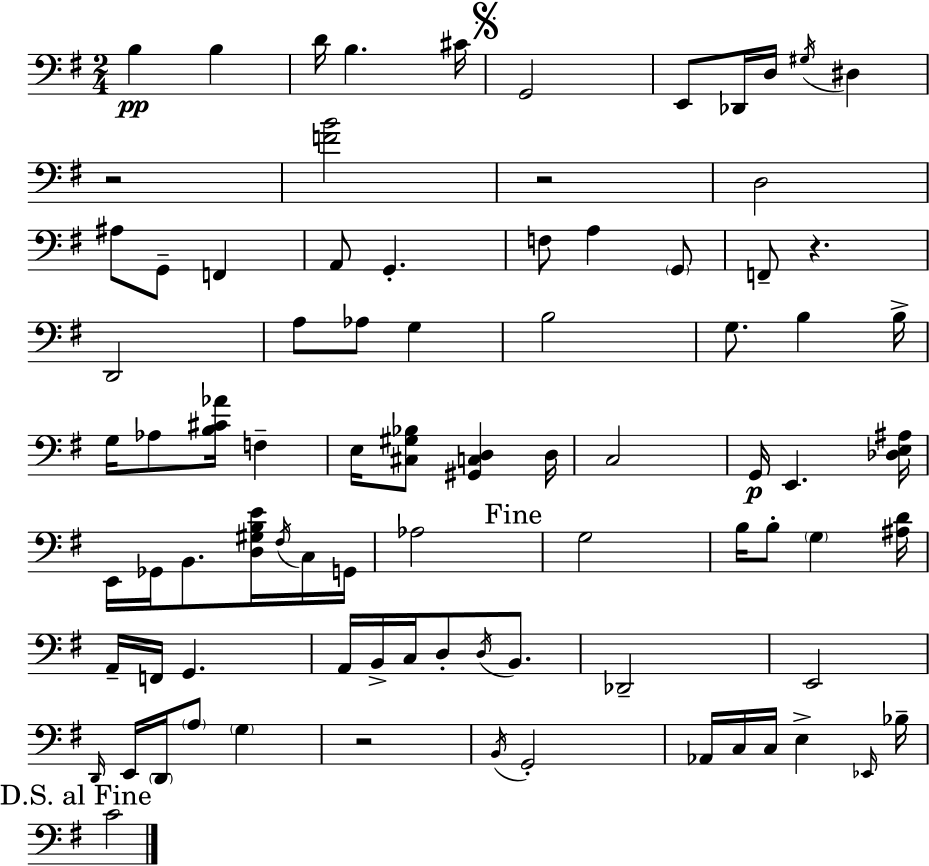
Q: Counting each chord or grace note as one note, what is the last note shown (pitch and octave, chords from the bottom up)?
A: C4